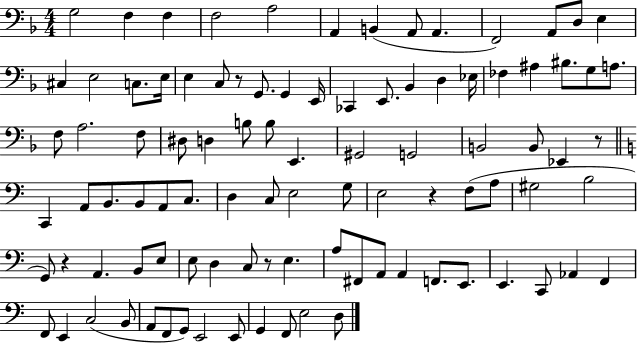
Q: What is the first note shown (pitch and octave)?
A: G3